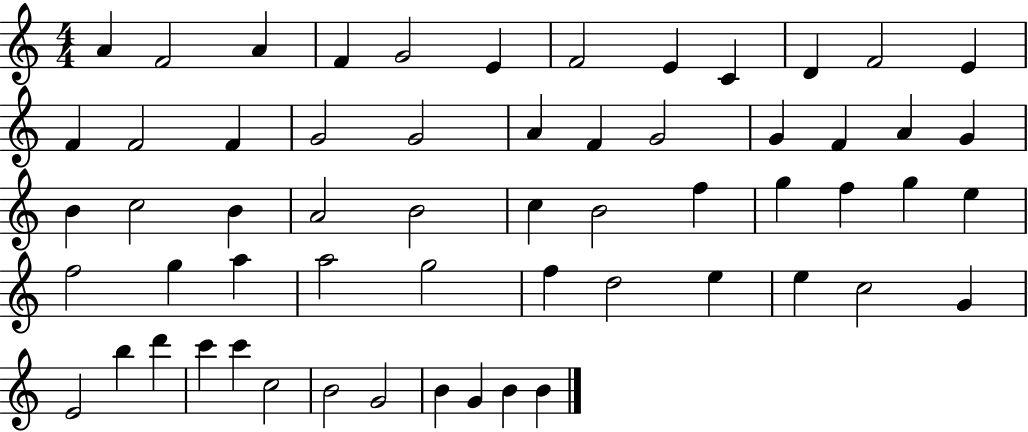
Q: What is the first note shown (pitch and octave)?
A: A4